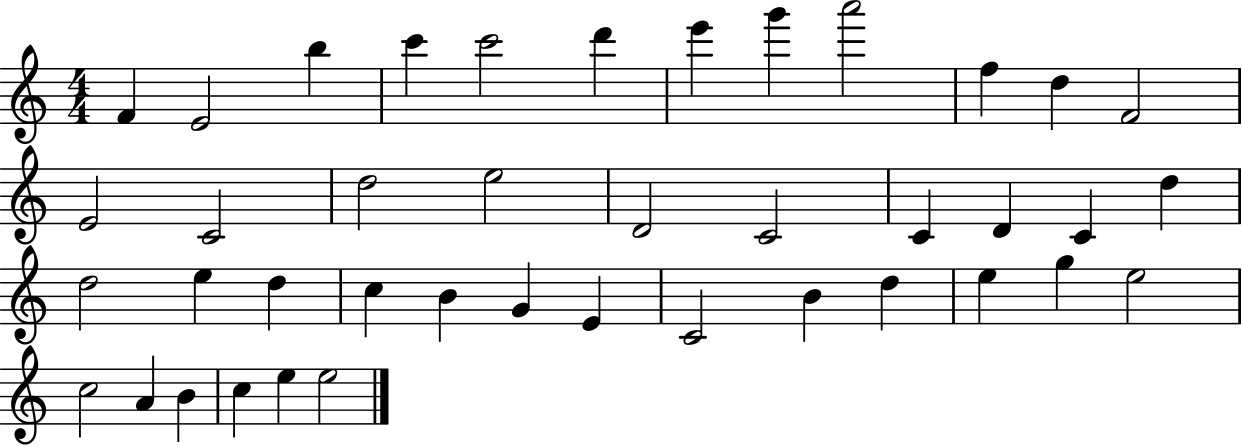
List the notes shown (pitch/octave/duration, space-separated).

F4/q E4/h B5/q C6/q C6/h D6/q E6/q G6/q A6/h F5/q D5/q F4/h E4/h C4/h D5/h E5/h D4/h C4/h C4/q D4/q C4/q D5/q D5/h E5/q D5/q C5/q B4/q G4/q E4/q C4/h B4/q D5/q E5/q G5/q E5/h C5/h A4/q B4/q C5/q E5/q E5/h